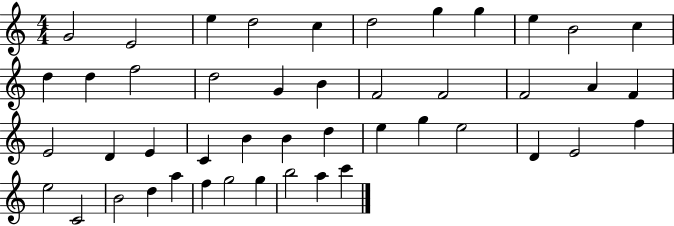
G4/h E4/h E5/q D5/h C5/q D5/h G5/q G5/q E5/q B4/h C5/q D5/q D5/q F5/h D5/h G4/q B4/q F4/h F4/h F4/h A4/q F4/q E4/h D4/q E4/q C4/q B4/q B4/q D5/q E5/q G5/q E5/h D4/q E4/h F5/q E5/h C4/h B4/h D5/q A5/q F5/q G5/h G5/q B5/h A5/q C6/q